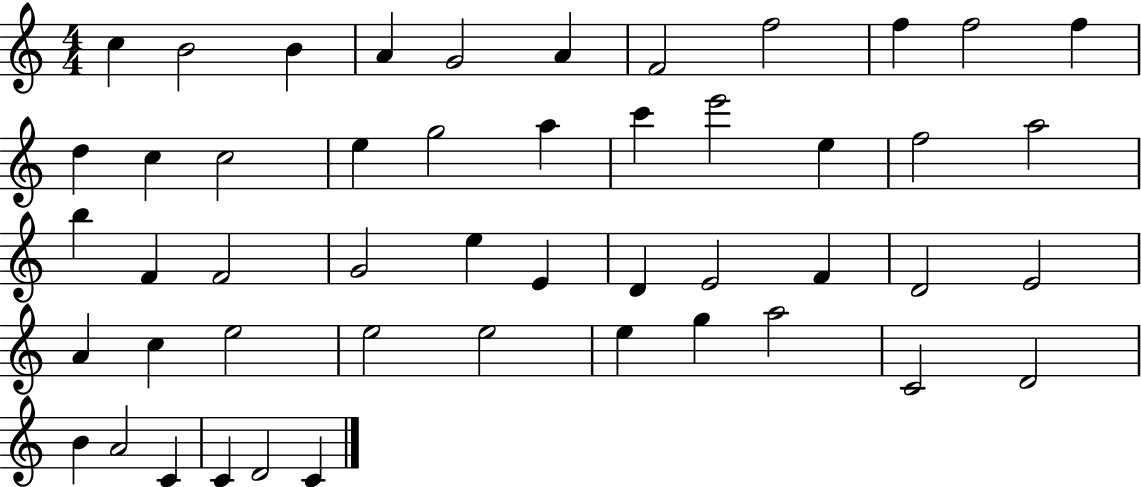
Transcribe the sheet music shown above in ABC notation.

X:1
T:
M:4/4
L:1/8
K:C
c2 B4 B2 | A2 G4 A2 | F4 f4 | f2 f4 f2 |
d2 c2 c4 | e2 g4 a2 | c'2 e'4 e2 | f4 a4 |
b2 F2 F4 | G4 e2 E2 | D2 E4 F2 | D4 E4 |
A2 c2 e4 | e4 e4 | e2 g2 a4 | C4 D4 |
B2 A4 C2 | C2 D4 C2 |]